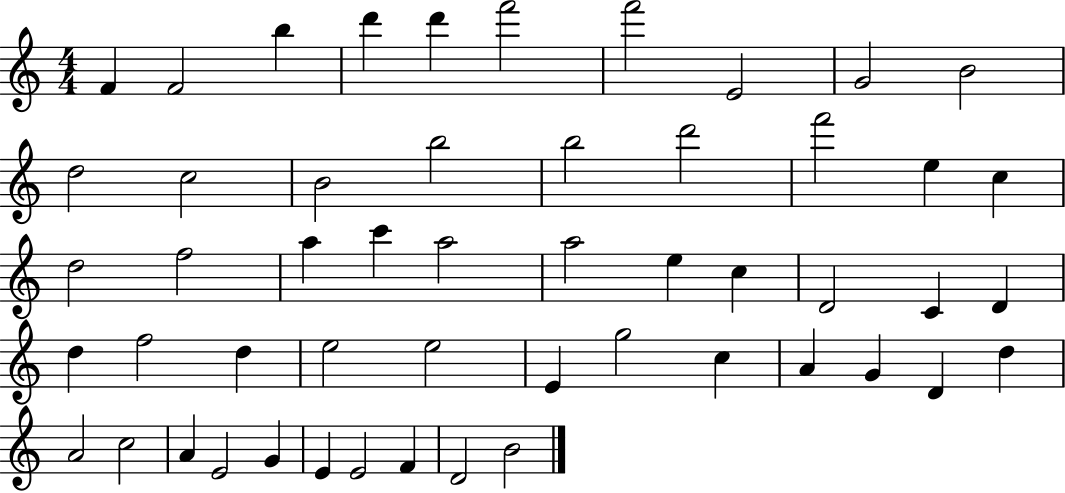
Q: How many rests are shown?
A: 0